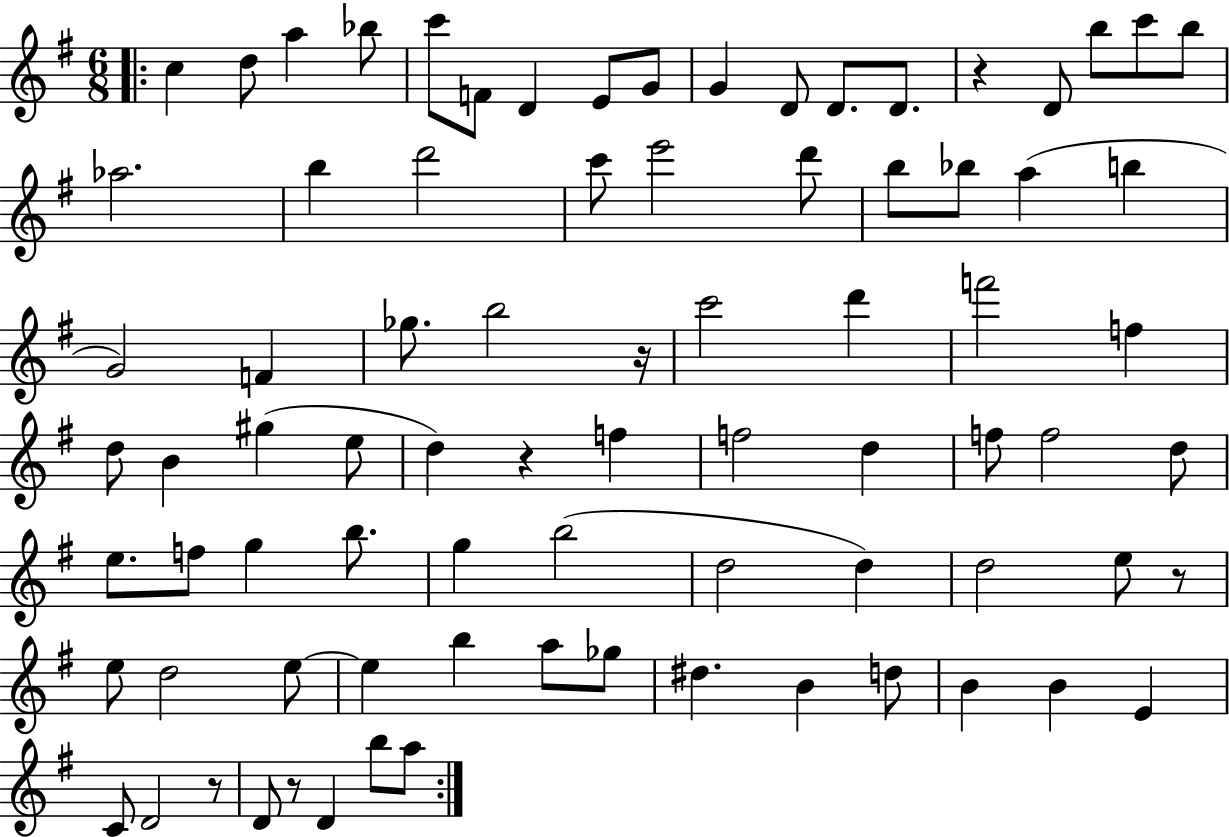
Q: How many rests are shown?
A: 6